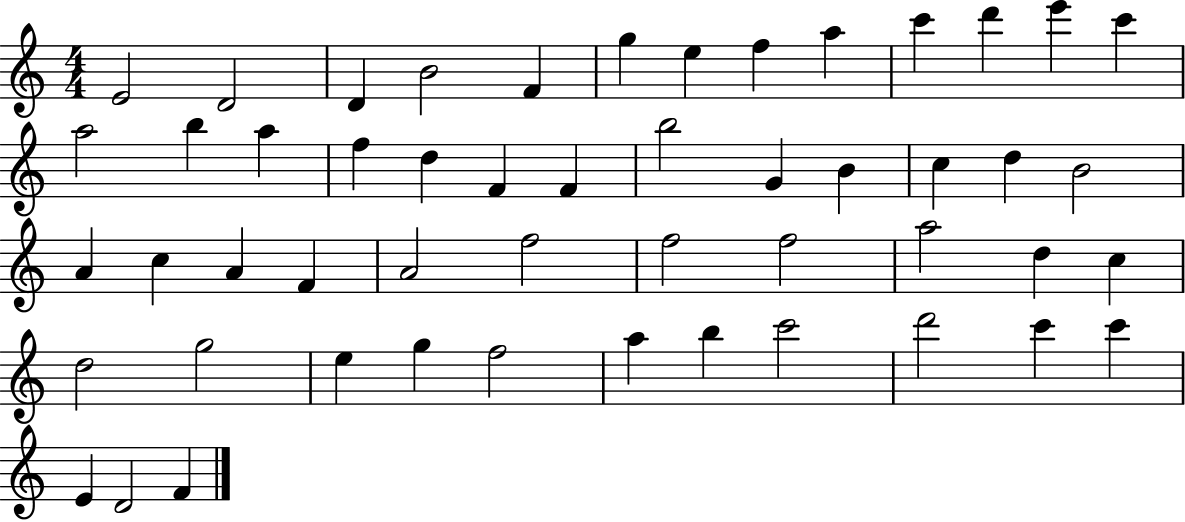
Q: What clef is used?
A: treble